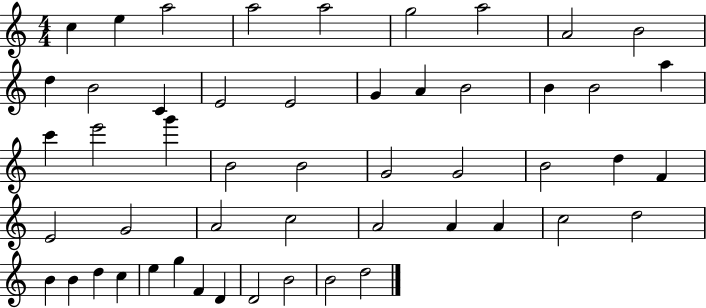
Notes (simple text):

C5/q E5/q A5/h A5/h A5/h G5/h A5/h A4/h B4/h D5/q B4/h C4/q E4/h E4/h G4/q A4/q B4/h B4/q B4/h A5/q C6/q E6/h G6/q B4/h B4/h G4/h G4/h B4/h D5/q F4/q E4/h G4/h A4/h C5/h A4/h A4/q A4/q C5/h D5/h B4/q B4/q D5/q C5/q E5/q G5/q F4/q D4/q D4/h B4/h B4/h D5/h